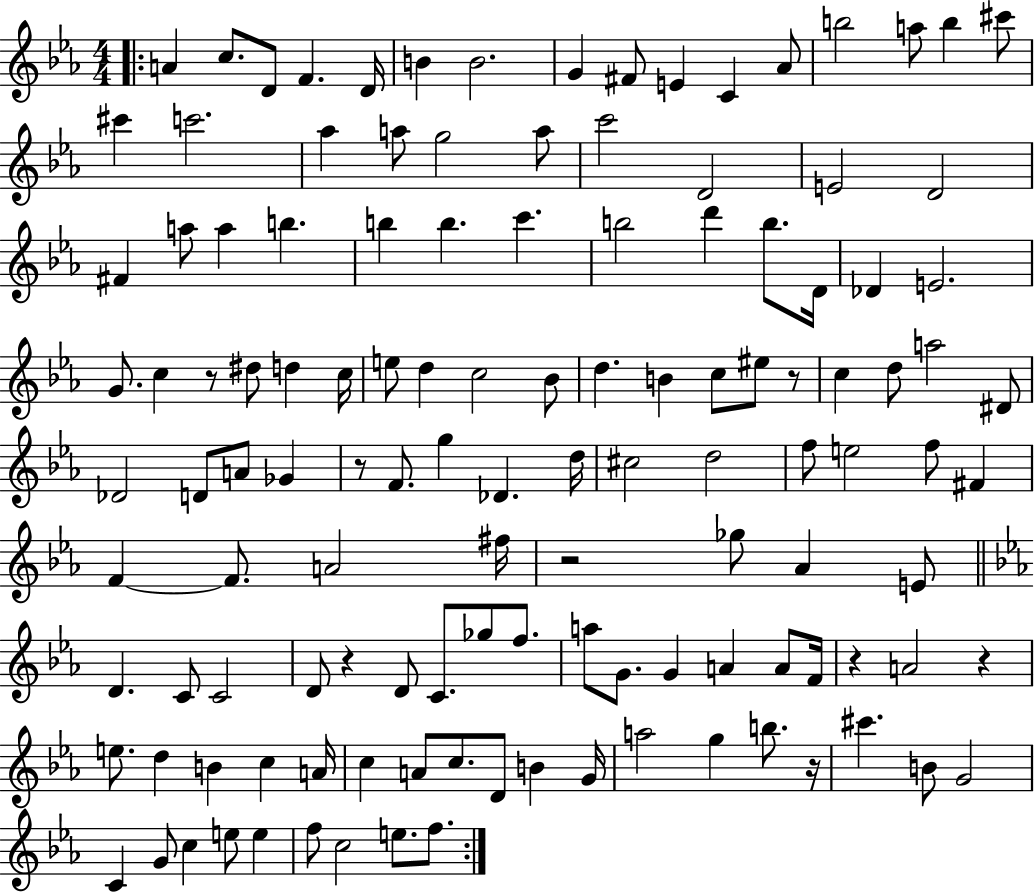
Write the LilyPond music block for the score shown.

{
  \clef treble
  \numericTimeSignature
  \time 4/4
  \key ees \major
  \repeat volta 2 { \bar ".|:" a'4 c''8. d'8 f'4. d'16 | b'4 b'2. | g'4 fis'8 e'4 c'4 aes'8 | b''2 a''8 b''4 cis'''8 | \break cis'''4 c'''2. | aes''4 a''8 g''2 a''8 | c'''2 d'2 | e'2 d'2 | \break fis'4 a''8 a''4 b''4. | b''4 b''4. c'''4. | b''2 d'''4 b''8. d'16 | des'4 e'2. | \break g'8. c''4 r8 dis''8 d''4 c''16 | e''8 d''4 c''2 bes'8 | d''4. b'4 c''8 eis''8 r8 | c''4 d''8 a''2 dis'8 | \break des'2 d'8 a'8 ges'4 | r8 f'8. g''4 des'4. d''16 | cis''2 d''2 | f''8 e''2 f''8 fis'4 | \break f'4~ f'8. a'2 fis''16 | r2 ges''8 aes'4 e'8 | \bar "||" \break \key ees \major d'4. c'8 c'2 | d'8 r4 d'8 c'8. ges''8 f''8. | a''8 g'8. g'4 a'4 a'8 f'16 | r4 a'2 r4 | \break e''8. d''4 b'4 c''4 a'16 | c''4 a'8 c''8. d'8 b'4 g'16 | a''2 g''4 b''8. r16 | cis'''4. b'8 g'2 | \break c'4 g'8 c''4 e''8 e''4 | f''8 c''2 e''8. f''8. | }
}